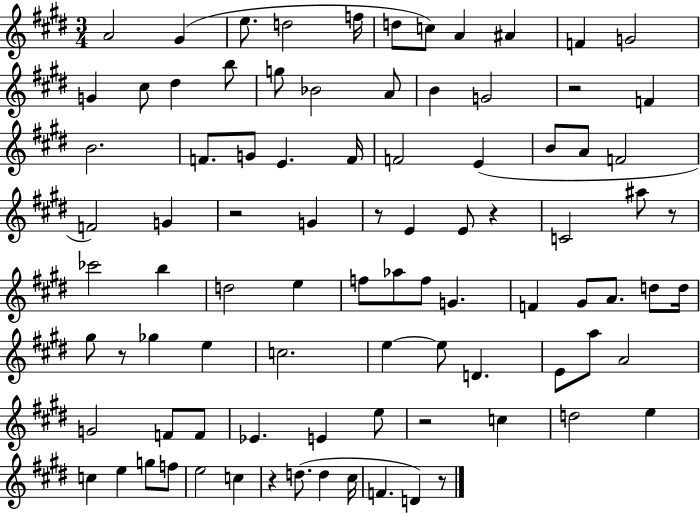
{
  \clef treble
  \numericTimeSignature
  \time 3/4
  \key e \major
  a'2 gis'4( | e''8. d''2 f''16 | d''8 c''8) a'4 ais'4 | f'4 g'2 | \break g'4 cis''8 dis''4 b''8 | g''8 bes'2 a'8 | b'4 g'2 | r2 f'4 | \break b'2. | f'8. g'8 e'4. f'16 | f'2 e'4( | b'8 a'8 f'2 | \break f'2) g'4 | r2 g'4 | r8 e'4 e'8 r4 | c'2 ais''8 r8 | \break ces'''2 b''4 | d''2 e''4 | f''8 aes''8 f''8 g'4. | f'4 gis'8 a'8. d''8 d''16 | \break gis''8 r8 ges''4 e''4 | c''2. | e''4~ e''8 d'4. | e'8 a''8 a'2 | \break g'2 f'8 f'8 | ees'4. e'4 e''8 | r2 c''4 | d''2 e''4 | \break c''4 e''4 g''8 f''8 | e''2 c''4 | r4 d''8.( d''4 cis''16 | f'4. d'4) r8 | \break \bar "|."
}